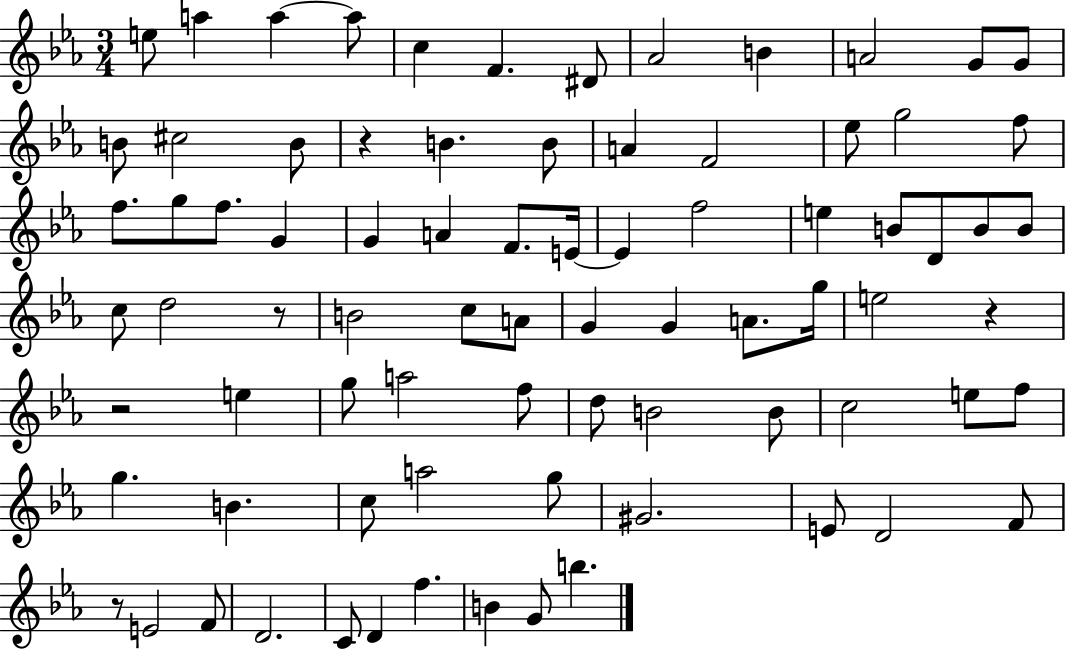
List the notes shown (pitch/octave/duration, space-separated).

E5/e A5/q A5/q A5/e C5/q F4/q. D#4/e Ab4/h B4/q A4/h G4/e G4/e B4/e C#5/h B4/e R/q B4/q. B4/e A4/q F4/h Eb5/e G5/h F5/e F5/e. G5/e F5/e. G4/q G4/q A4/q F4/e. E4/s E4/q F5/h E5/q B4/e D4/e B4/e B4/e C5/e D5/h R/e B4/h C5/e A4/e G4/q G4/q A4/e. G5/s E5/h R/q R/h E5/q G5/e A5/h F5/e D5/e B4/h B4/e C5/h E5/e F5/e G5/q. B4/q. C5/e A5/h G5/e G#4/h. E4/e D4/h F4/e R/e E4/h F4/e D4/h. C4/e D4/q F5/q. B4/q G4/e B5/q.